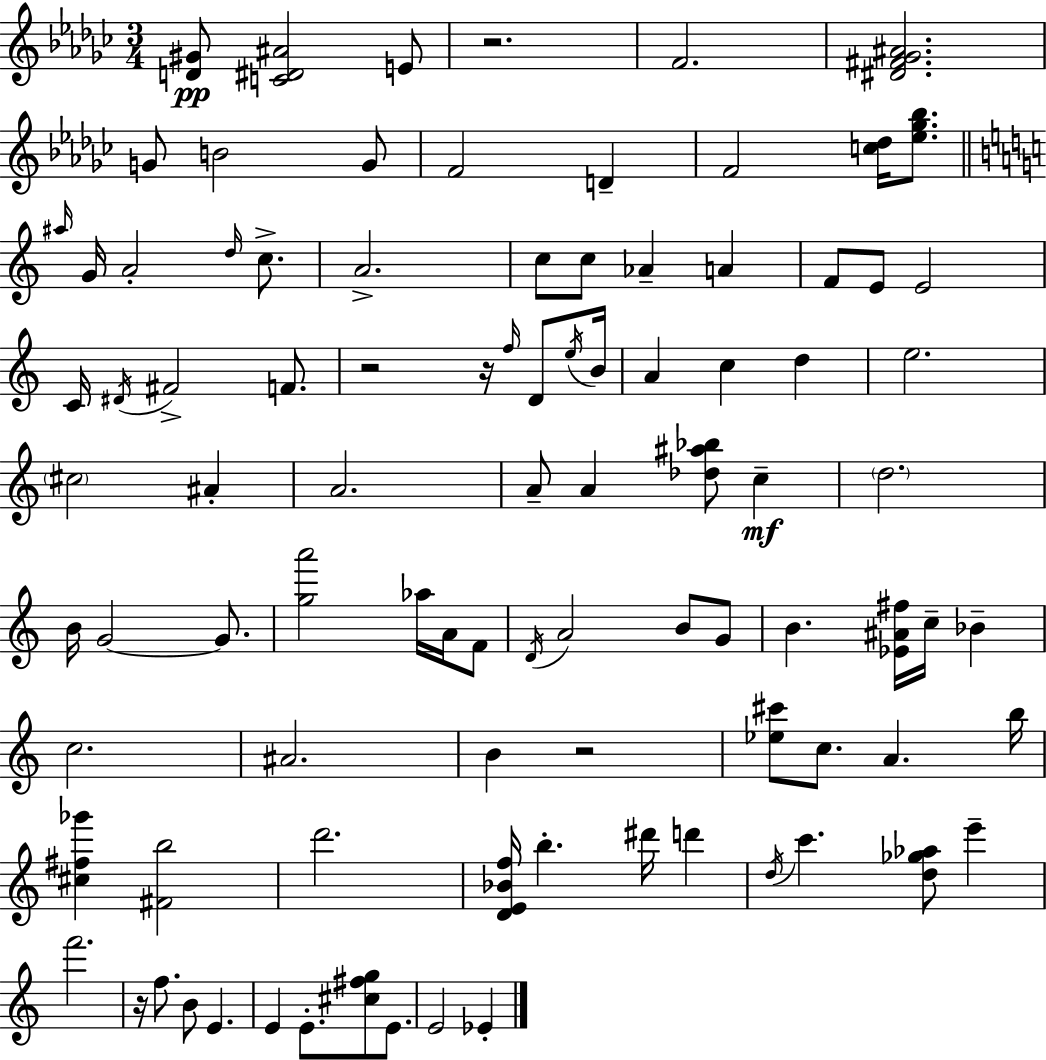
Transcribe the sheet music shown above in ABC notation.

X:1
T:
M:3/4
L:1/8
K:Ebm
!pp![=D^G] [=C^D^A]4 =E | z6 | F6 | [^D^FG^A]6 |
=G =B4 =G | F4 !tenuto!=D2 | F4 [=cd]/2 [egb]3/2 ||
K:C
{^a/2} G/2 .=A4 {d/2} !accent!c3/2 | !accent!A6 | c c !tenuto!_A2 =A2 | F E E4 |
C/2 {/^D/2} !accent!^F4 =F3/2 | z4 z/2 {f/2} D {/e/2} B/2 | A2 c2 d2 | e6 |
^c4 .^A2 | A6 | !tenuto!A A2 [_d^a_b] !mf!!tenuto!c2 | d6 |
B/2 G4- G3/2 | [ga']4 _a/2 =A/2 F | {/D/2} A4 B G | B3 [_E^A^f]/2 !tenuto!c/2 !tenuto!_B2 |
c6 | ^A6 | B2 z4 | [_e^c'] =c3/2 A3 b/2 |
[^c^f_g']2 [^Fb]4 | d'6 | [DE_Bf]/2 .=b3 ^d'/2 =d'2 | {/d/2} c'3 [d_g_a] !tenuto!e'2 |
f'6 | z/2 f3/2 B E3 | E2 .E3/2 [^c^fg] E3/2 | E4 ._E2 |]